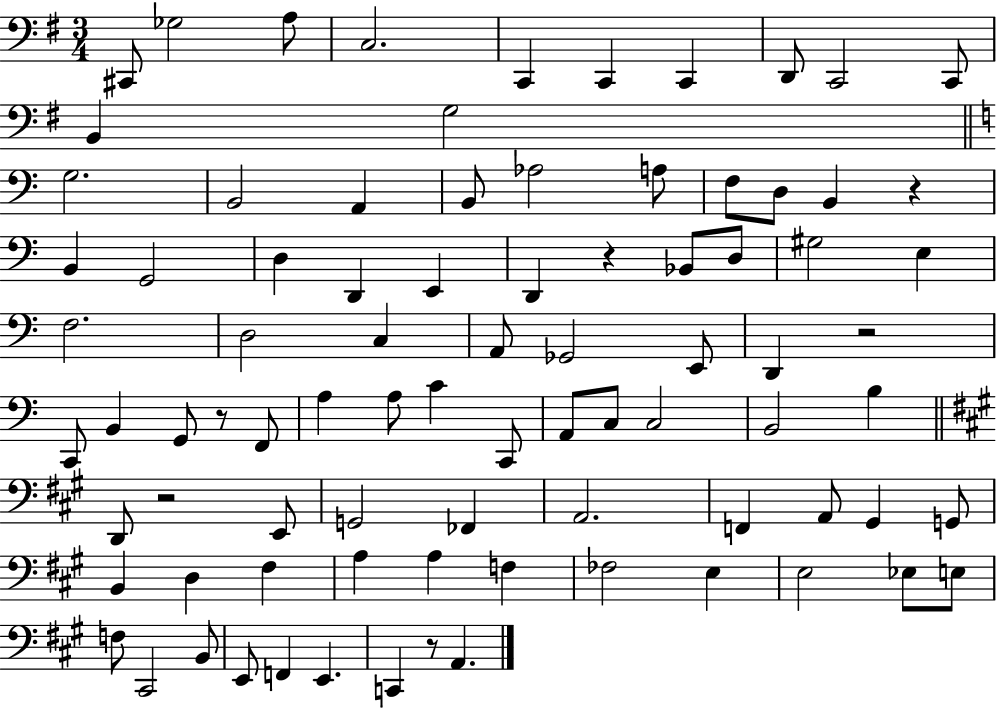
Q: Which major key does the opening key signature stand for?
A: G major